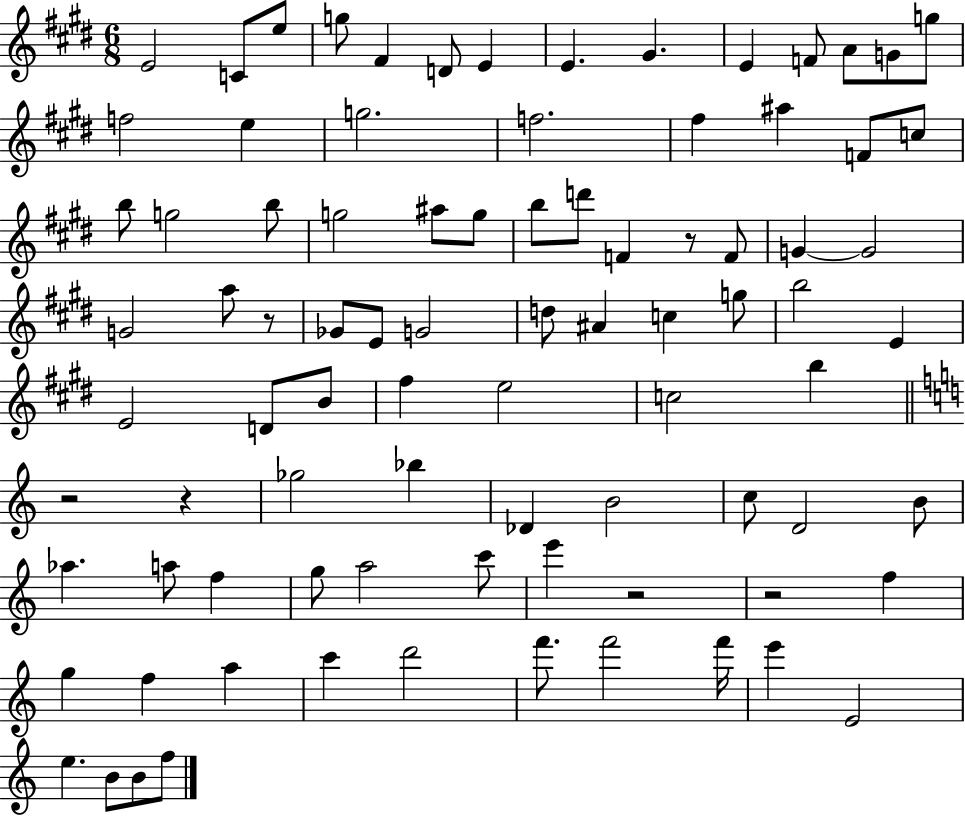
X:1
T:
M:6/8
L:1/8
K:E
E4 =C e | =g F2 =D E2 | E3 G3 | E2 =F A =G =g |
=f4 e2 | =g6 | =f6 | f2 ^a2 =F =c |
b =g4 b | =g4 ^a =g | b =d' =F2 z =F | =G2- =G4 |
=G4 a z | _G E =G4 | =d ^A2 =c2 =g | b4 E2 |
E4 =D B | f2 e4 | =c4 b2 ||
K:C
z4 z2 | _g4 _b2 | _D2 B4 | c D4 B |
_a3 =a f2 | g a4 c' | e'2 z4 | z4 f2 |
g2 f2 a2 | c'2 d'4 | f'3/2 f'4 f'/2 | e'2 E4 |
e3 B B f |]